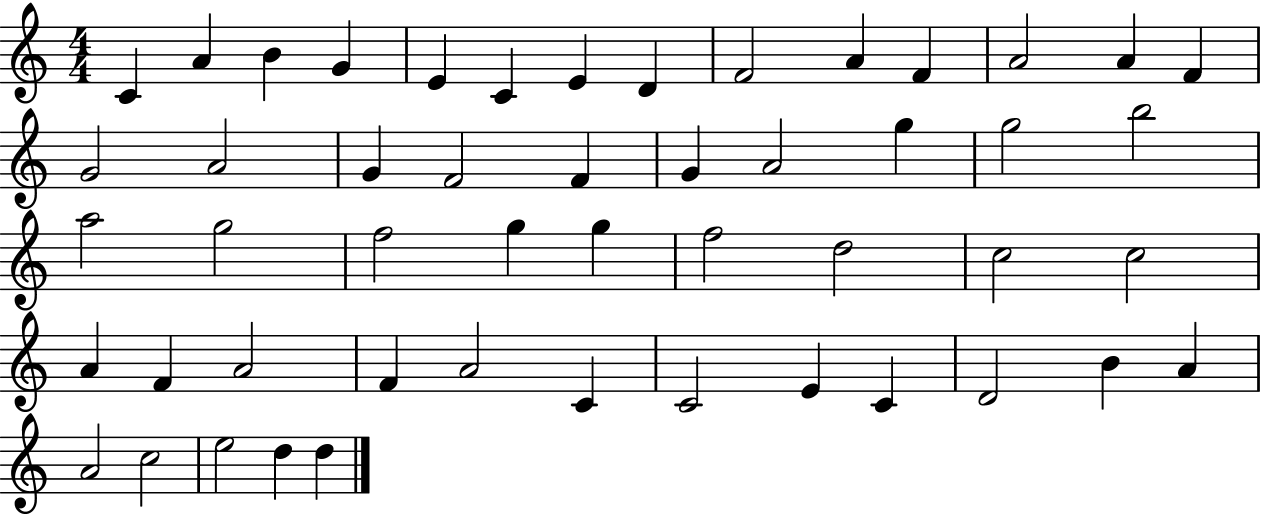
C4/q A4/q B4/q G4/q E4/q C4/q E4/q D4/q F4/h A4/q F4/q A4/h A4/q F4/q G4/h A4/h G4/q F4/h F4/q G4/q A4/h G5/q G5/h B5/h A5/h G5/h F5/h G5/q G5/q F5/h D5/h C5/h C5/h A4/q F4/q A4/h F4/q A4/h C4/q C4/h E4/q C4/q D4/h B4/q A4/q A4/h C5/h E5/h D5/q D5/q